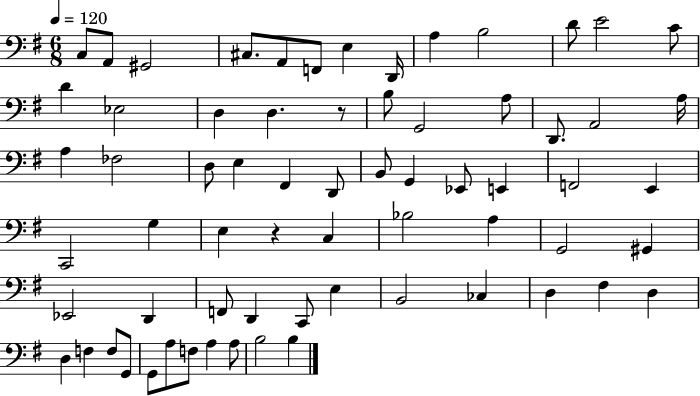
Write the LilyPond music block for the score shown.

{
  \clef bass
  \numericTimeSignature
  \time 6/8
  \key g \major
  \tempo 4 = 120
  c8 a,8 gis,2 | cis8. a,8 f,8 e4 d,16 | a4 b2 | d'8 e'2 c'8 | \break d'4 ees2 | d4 d4. r8 | b8 g,2 a8 | d,8. a,2 a16 | \break a4 fes2 | d8 e4 fis,4 d,8 | b,8 g,4 ees,8 e,4 | f,2 e,4 | \break c,2 g4 | e4 r4 c4 | bes2 a4 | g,2 gis,4 | \break ees,2 d,4 | f,8 d,4 c,8 e4 | b,2 ces4 | d4 fis4 d4 | \break d4 f4 f8 g,8 | g,8 a8 f8 a4 a8 | b2 b4 | \bar "|."
}